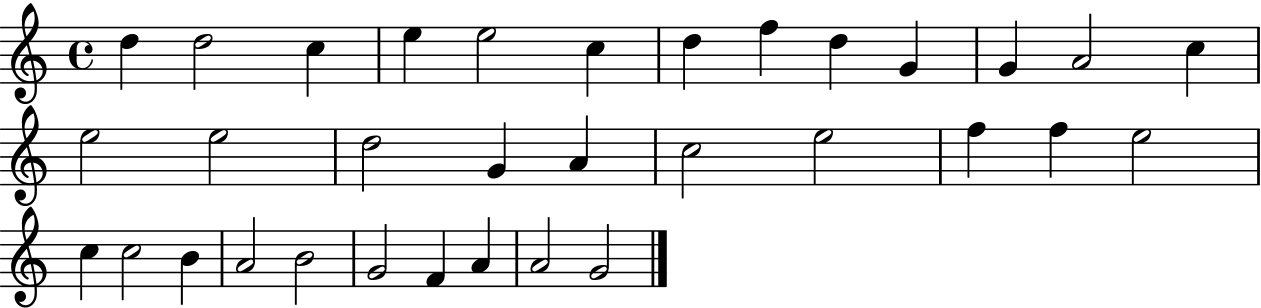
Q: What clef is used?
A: treble